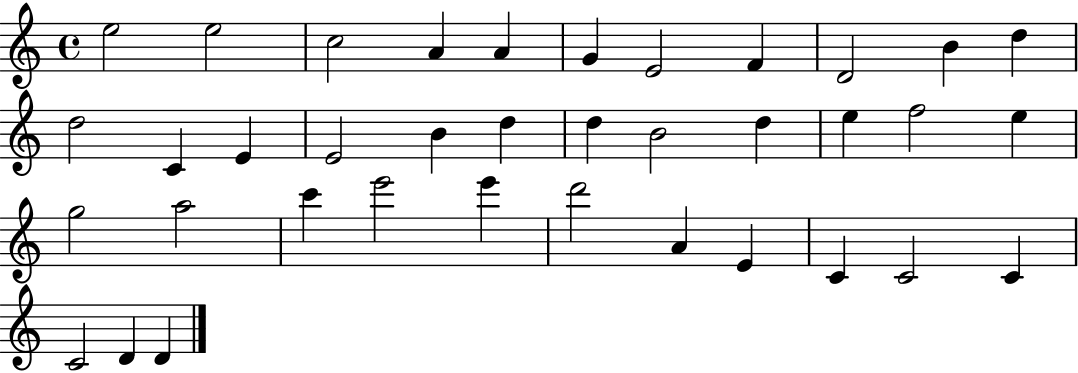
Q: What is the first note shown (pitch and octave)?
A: E5